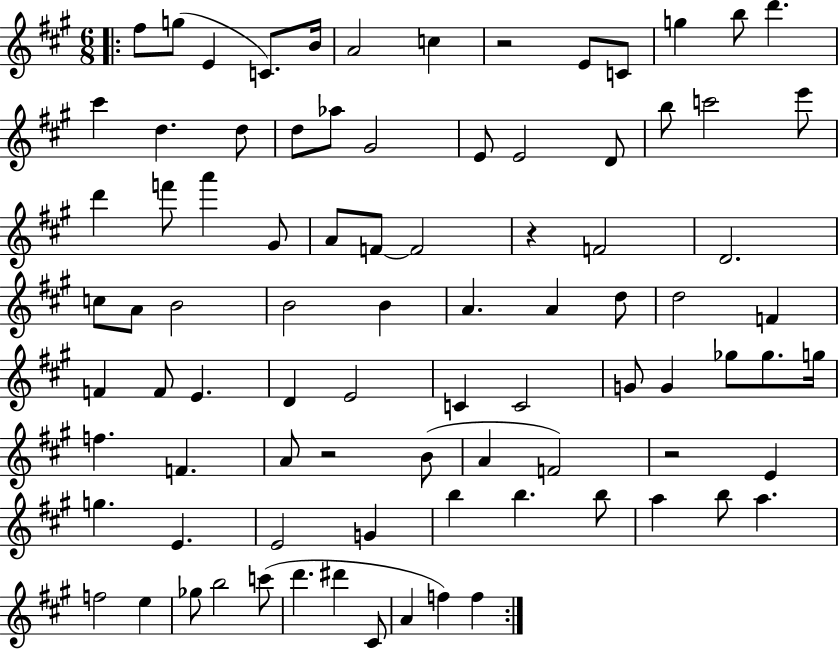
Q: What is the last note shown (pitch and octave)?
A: F5